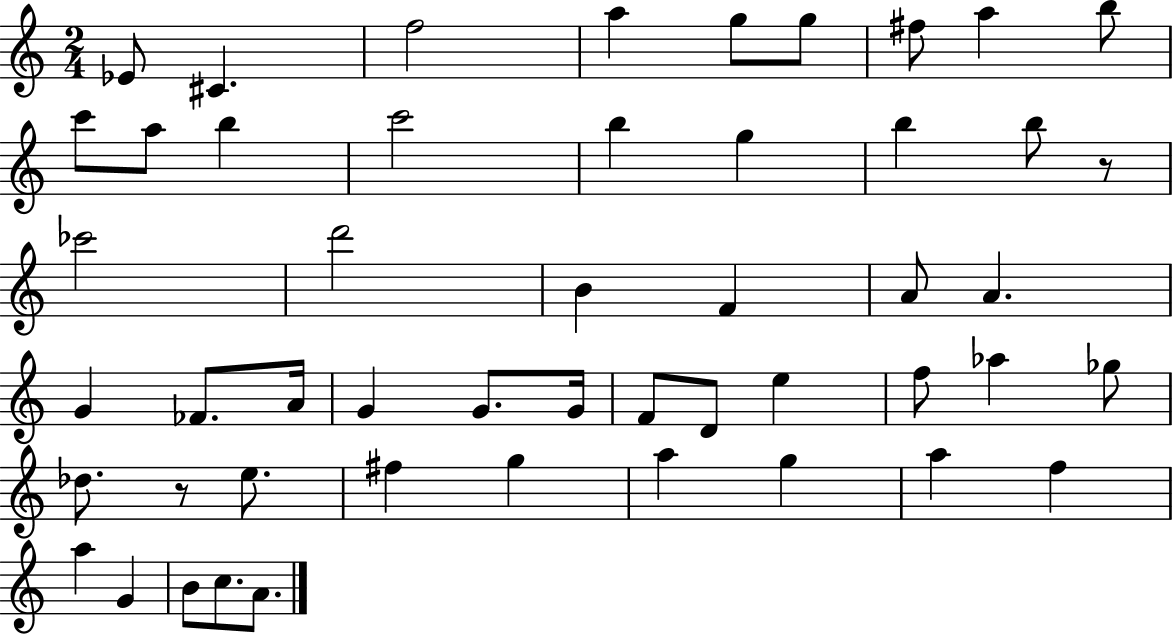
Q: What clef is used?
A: treble